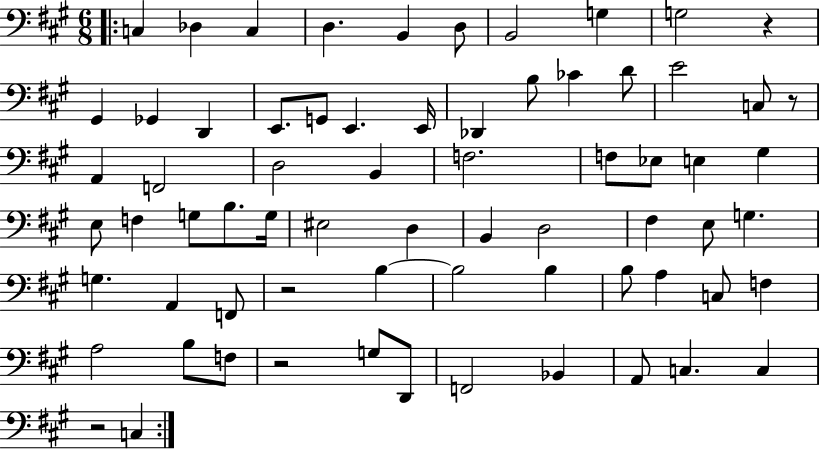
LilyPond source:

{
  \clef bass
  \numericTimeSignature
  \time 6/8
  \key a \major
  \repeat volta 2 { \bar ".|:" c4 des4 c4 | d4. b,4 d8 | b,2 g4 | g2 r4 | \break gis,4 ges,4 d,4 | e,8. g,8 e,4. e,16 | des,4 b8 ces'4 d'8 | e'2 c8 r8 | \break a,4 f,2 | d2 b,4 | f2. | f8 ees8 e4 gis4 | \break e8 f4 g8 b8. g16 | eis2 d4 | b,4 d2 | fis4 e8 g4. | \break g4. a,4 f,8 | r2 b4~ | b2 b4 | b8 a4 c8 f4 | \break a2 b8 f8 | r2 g8 d,8 | f,2 bes,4 | a,8 c4. c4 | \break r2 c4 | }
}